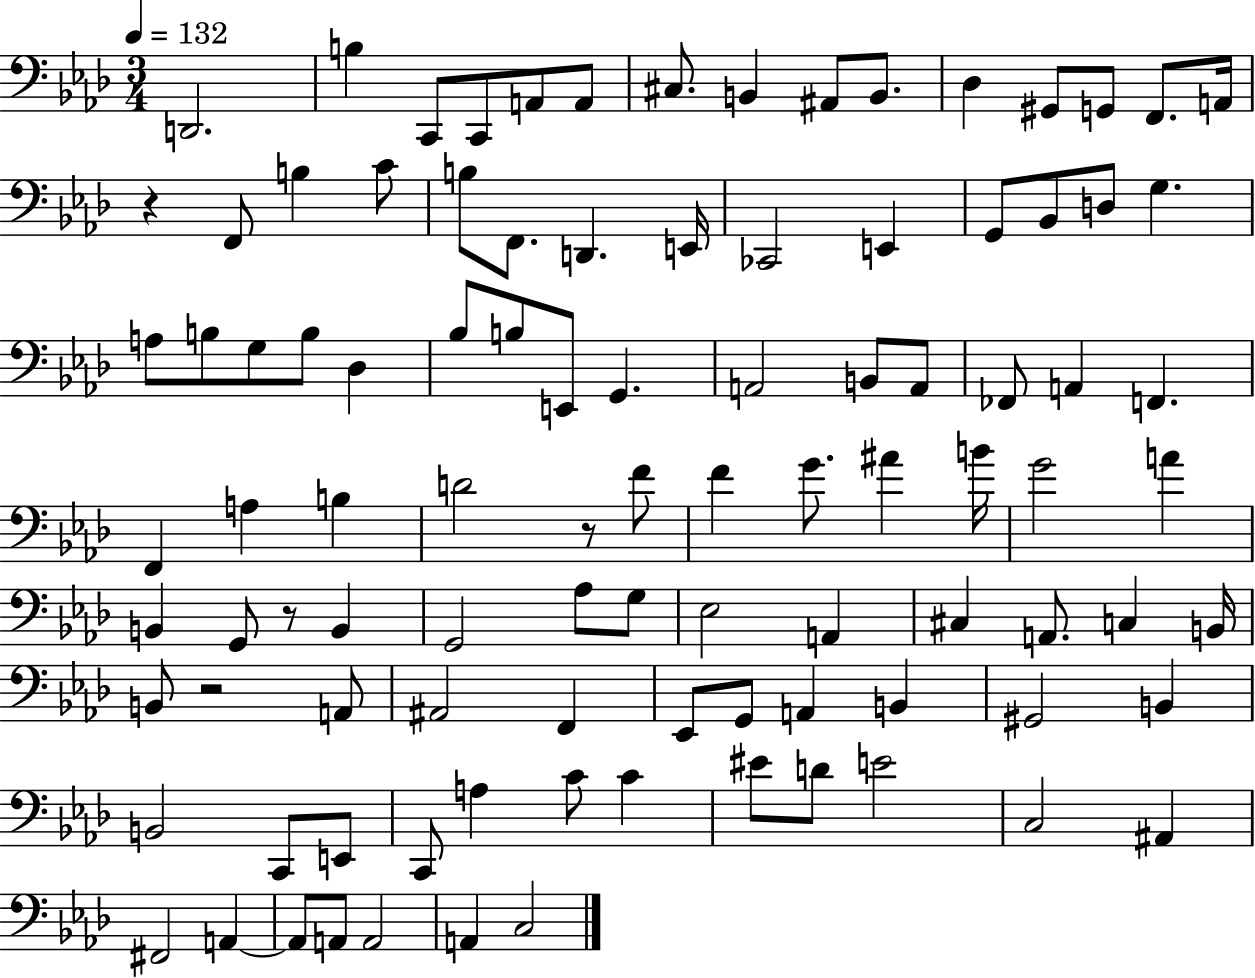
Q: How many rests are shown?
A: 4